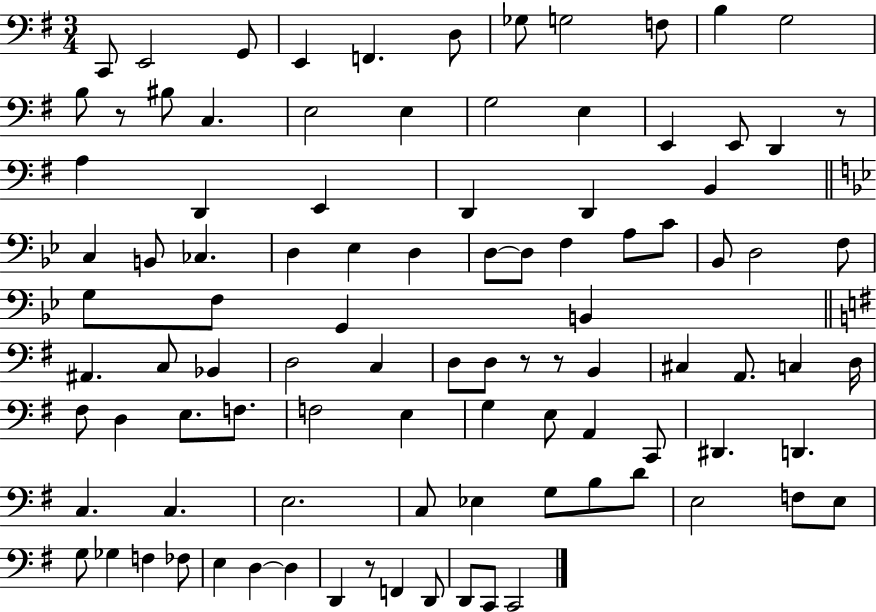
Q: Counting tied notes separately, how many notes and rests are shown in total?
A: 98